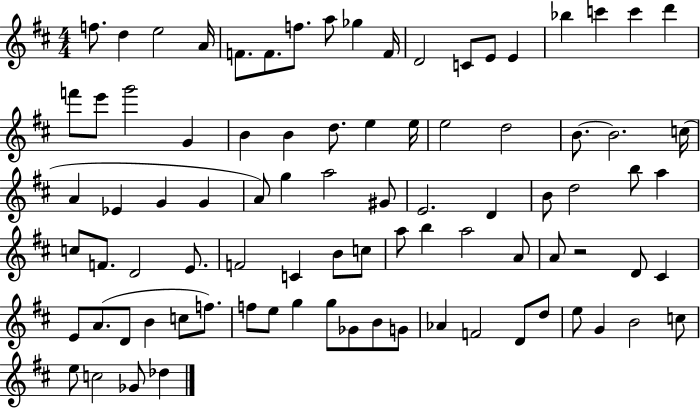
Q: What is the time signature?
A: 4/4